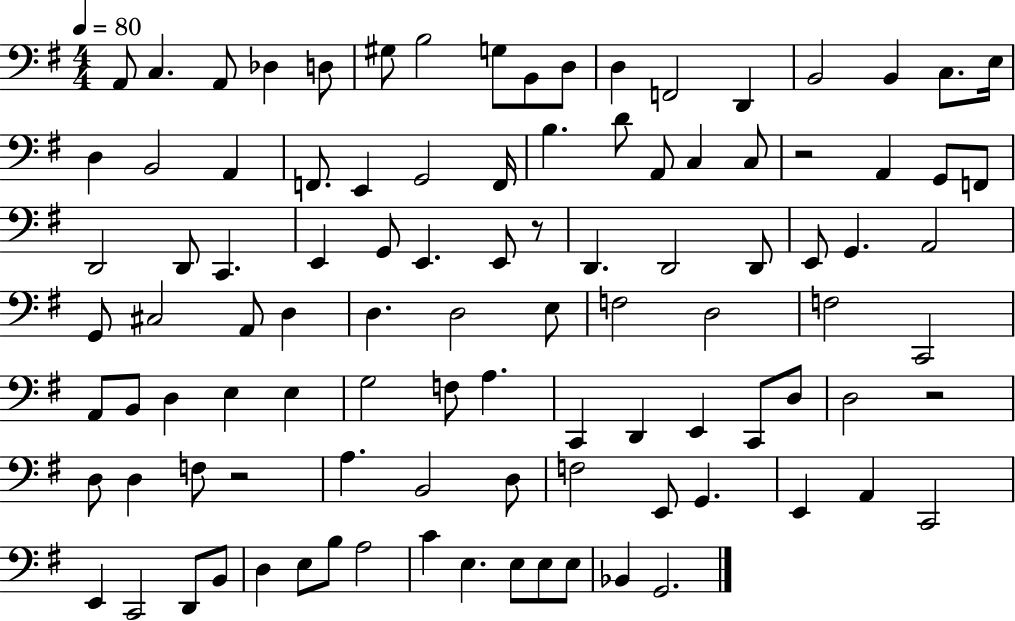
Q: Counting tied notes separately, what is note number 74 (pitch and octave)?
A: A3